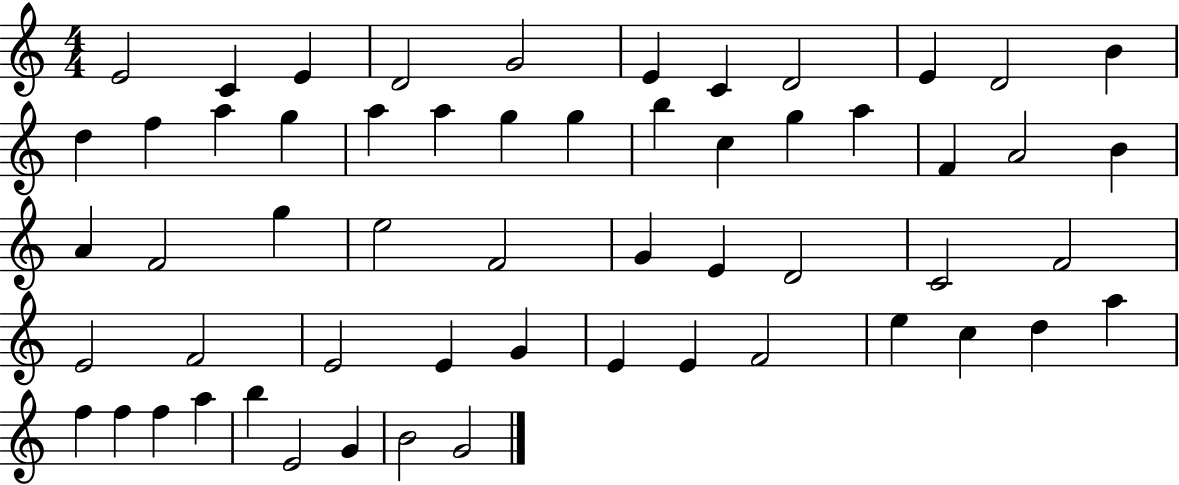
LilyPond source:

{
  \clef treble
  \numericTimeSignature
  \time 4/4
  \key c \major
  e'2 c'4 e'4 | d'2 g'2 | e'4 c'4 d'2 | e'4 d'2 b'4 | \break d''4 f''4 a''4 g''4 | a''4 a''4 g''4 g''4 | b''4 c''4 g''4 a''4 | f'4 a'2 b'4 | \break a'4 f'2 g''4 | e''2 f'2 | g'4 e'4 d'2 | c'2 f'2 | \break e'2 f'2 | e'2 e'4 g'4 | e'4 e'4 f'2 | e''4 c''4 d''4 a''4 | \break f''4 f''4 f''4 a''4 | b''4 e'2 g'4 | b'2 g'2 | \bar "|."
}